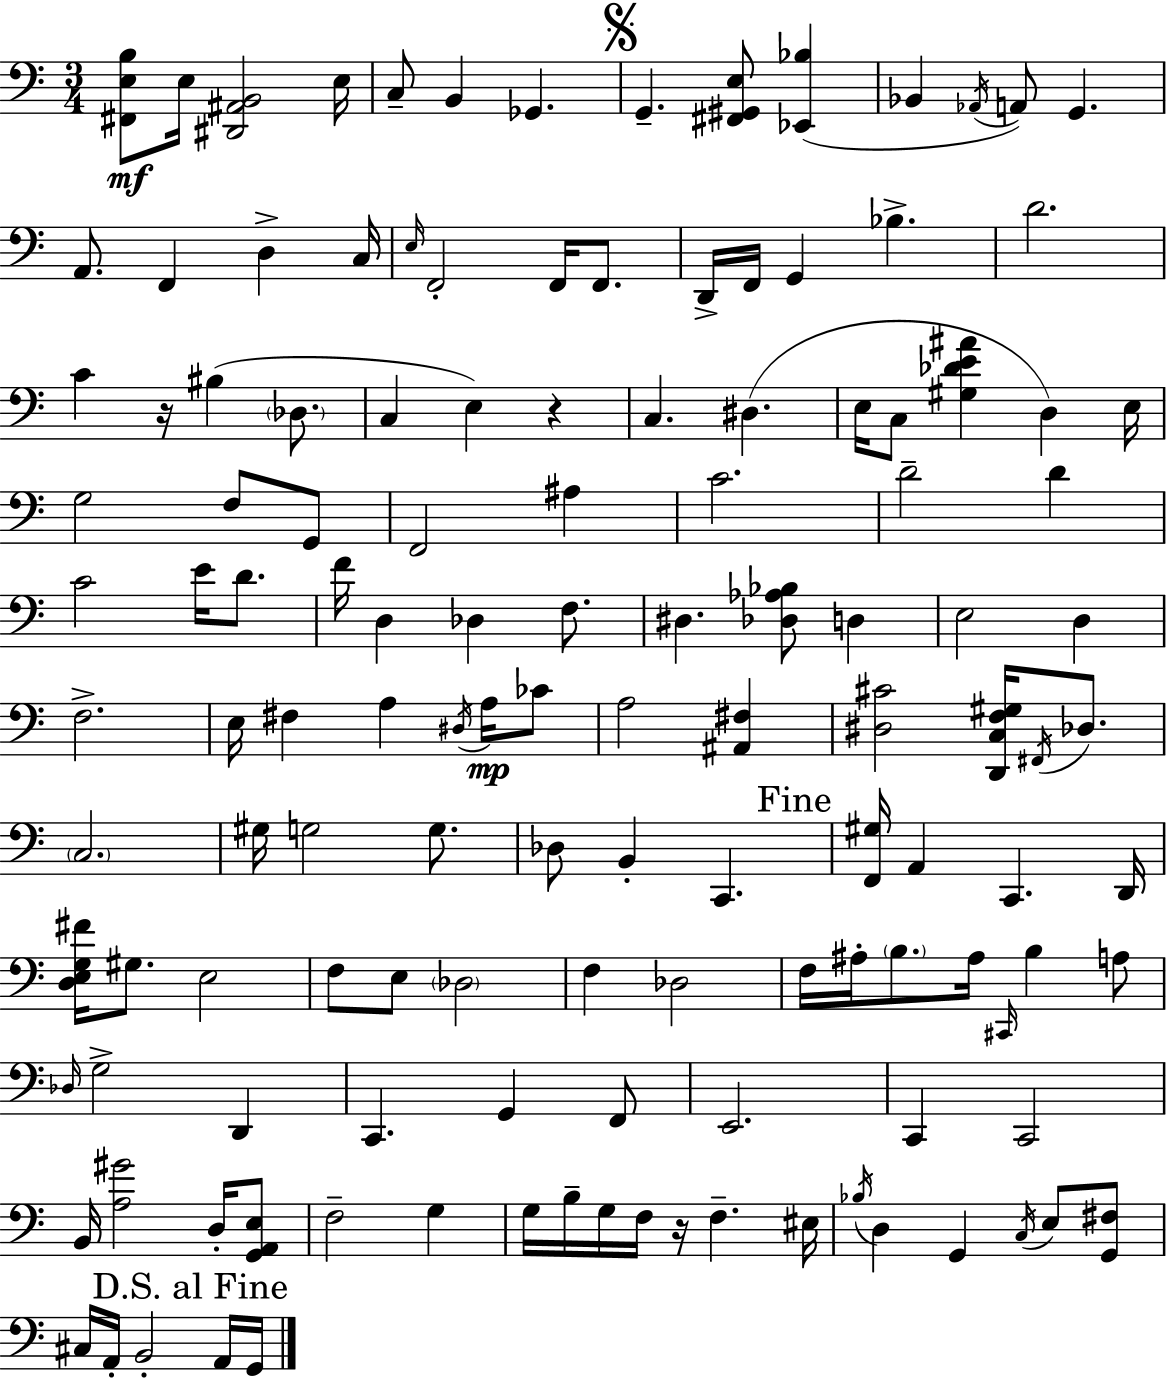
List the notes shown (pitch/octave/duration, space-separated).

[F#2,E3,B3]/e E3/s [D#2,A#2,B2]/h E3/s C3/e B2/q Gb2/q. G2/q. [F#2,G#2,E3]/e [Eb2,Bb3]/q Bb2/q {Ab2/s} A2/e G2/q. A2/e. F2/q D3/q C3/s {E3/s} F2/h F2/s F2/e. D2/s F2/s G2/q Bb3/q. D4/h. C4/q R/s B#3/q Db3/e. C3/q E3/q R/q C3/q. D#3/q. E3/s C3/e [G#3,Db4,E4,A#4]/q D3/q E3/s G3/h F3/e G2/e F2/h A#3/q C4/h. D4/h D4/q C4/h E4/s D4/e. F4/s D3/q Db3/q F3/e. D#3/q. [Db3,Ab3,Bb3]/e D3/q E3/h D3/q F3/h. E3/s F#3/q A3/q {D#3/s} A3/s Cb4/e A3/h [A#2,F#3]/q [D#3,C#4]/h [D2,C3,F3,G#3]/s {F#2/s} Db3/e. C3/h. G#3/s G3/h G3/e. Db3/e B2/q C2/q. [F2,G#3]/s A2/q C2/q. D2/s [D3,E3,G3,F#4]/s G#3/e. E3/h F3/e E3/e Db3/h F3/q Db3/h F3/s A#3/s B3/e. A#3/s {C#2/s} B3/q A3/e {Db3/s} G3/h D2/q C2/q. G2/q F2/e E2/h. C2/q C2/h B2/s [A3,G#4]/h D3/s [G2,A2,E3]/e F3/h G3/q G3/s B3/s G3/s F3/s R/s F3/q. E#3/s {Bb3/s} D3/q G2/q {C3/s} E3/e [G2,F#3]/e C#3/s A2/s B2/h A2/s G2/s